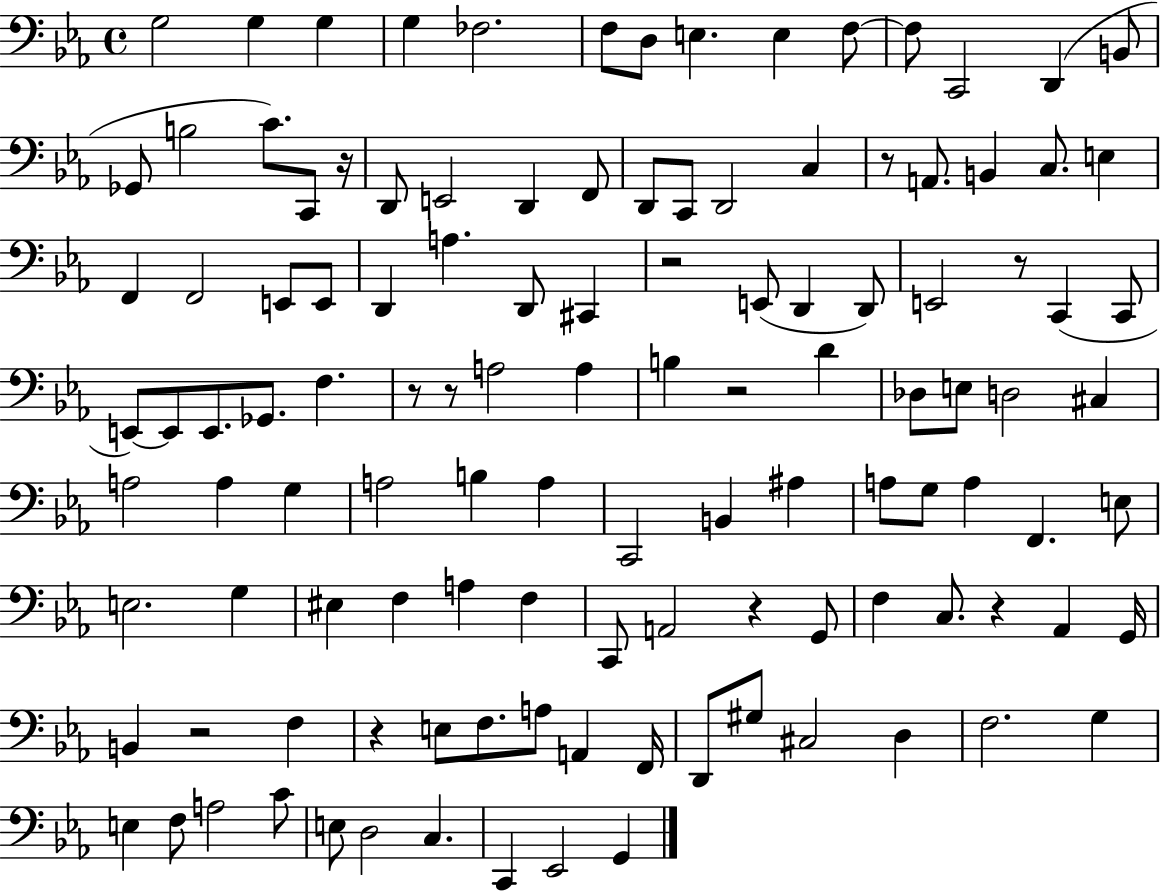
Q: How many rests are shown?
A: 11